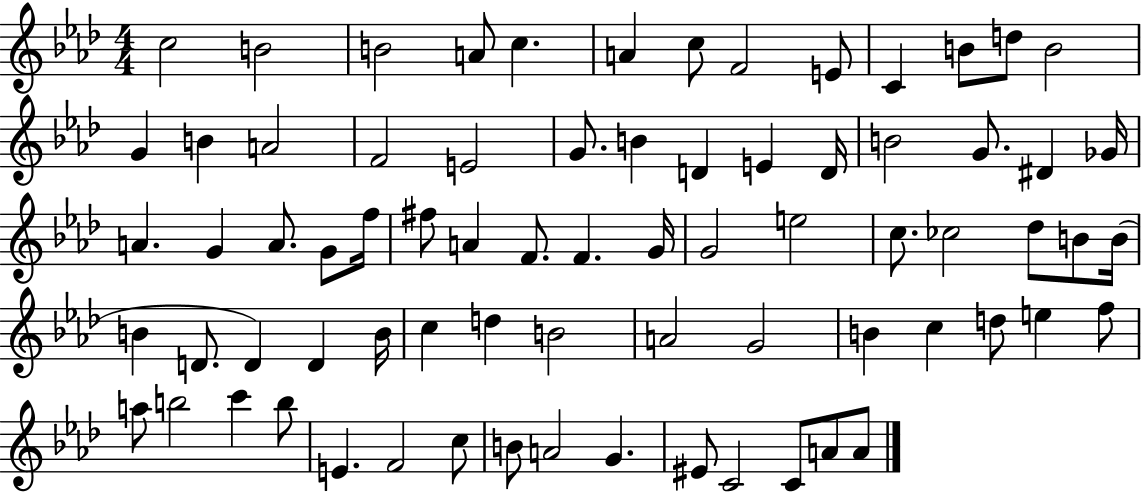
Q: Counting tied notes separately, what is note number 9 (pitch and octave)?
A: E4